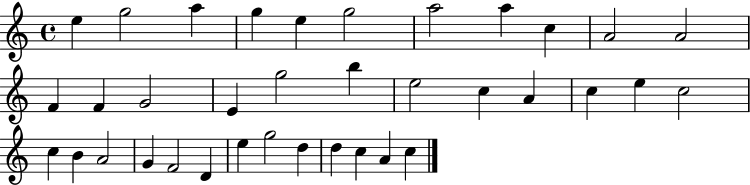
E5/q G5/h A5/q G5/q E5/q G5/h A5/h A5/q C5/q A4/h A4/h F4/q F4/q G4/h E4/q G5/h B5/q E5/h C5/q A4/q C5/q E5/q C5/h C5/q B4/q A4/h G4/q F4/h D4/q E5/q G5/h D5/q D5/q C5/q A4/q C5/q